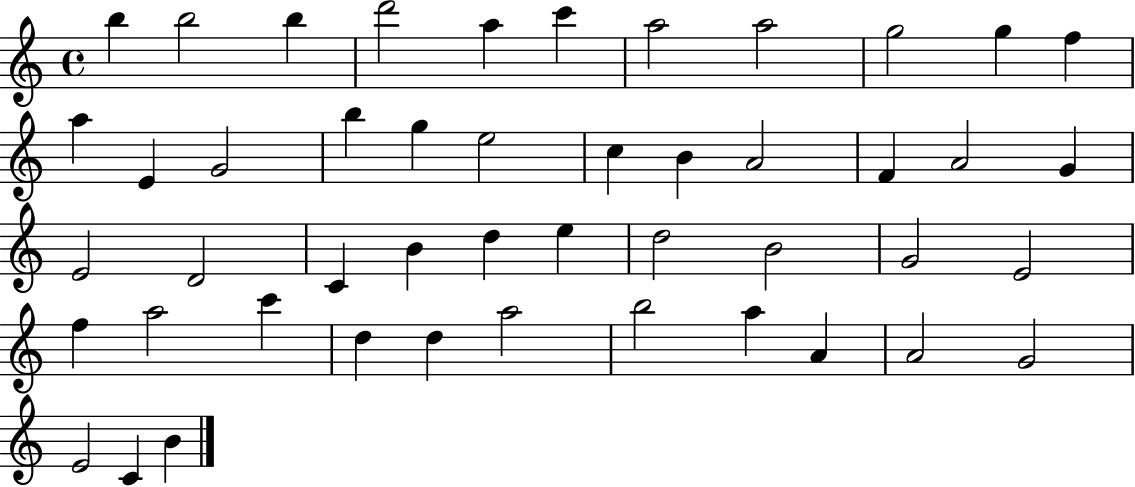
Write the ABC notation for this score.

X:1
T:
M:C
L:1/8
K:C
b2 b4 b2 | d'4 a2 c'2 | a4 a4 | g4 g2 f2 |
a2 E2 G4 | b2 g2 e4 | c2 B2 A4 | F2 A4 G2 |
E4 D4 | C2 B2 d2 e2 | d4 B4 | G4 E4 |
f2 a4 c'2 | d2 d2 a4 | b4 a2 A2 | A4 G4 |
E4 C2 B2 |]